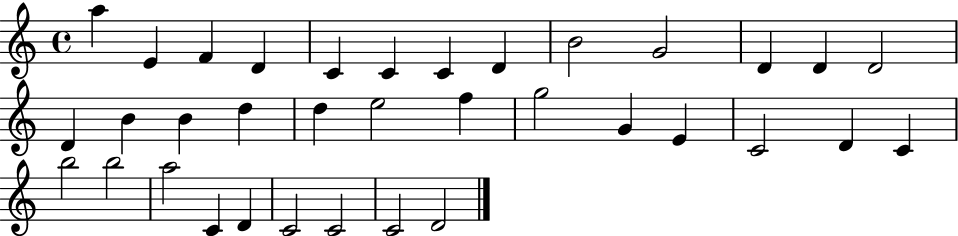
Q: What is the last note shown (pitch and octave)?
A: D4